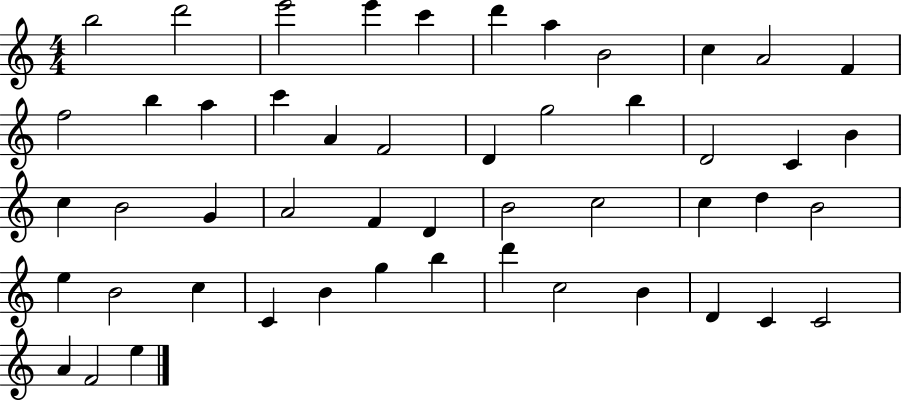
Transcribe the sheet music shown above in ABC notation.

X:1
T:
M:4/4
L:1/8
K:C
b4 d'4 | e'4 e'2 c'2 | d'2 a2 B4 | c2 A4 F2 |
f4 b2 a2 | c'2 A2 F4 | D2 g4 b2 | D4 C2 B2 |
c2 B4 G2 | A4 F2 D2 | B4 c4 | c2 d2 B4 |
e2 B4 c2 | C2 B2 g2 b2 | d'2 c4 B2 | D2 C2 C4 |
A2 F4 e2 |]